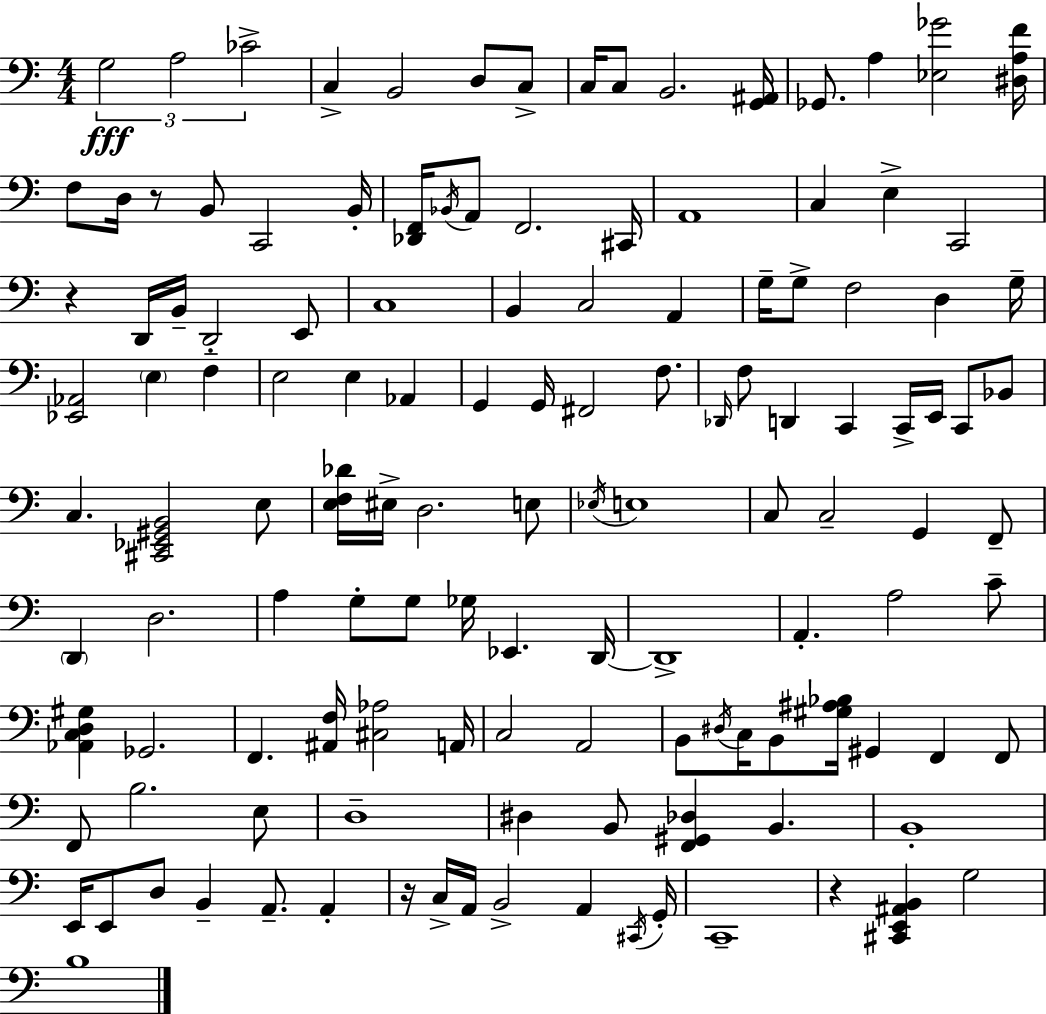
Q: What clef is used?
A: bass